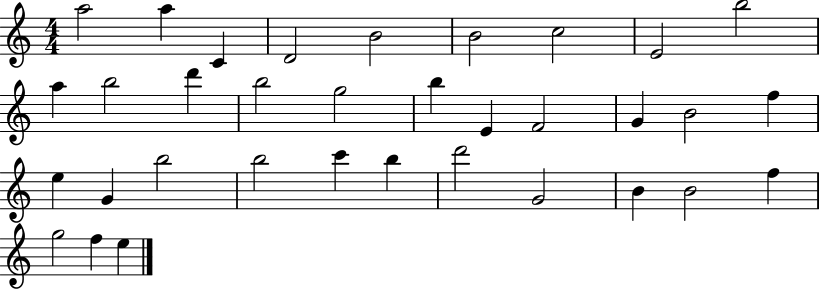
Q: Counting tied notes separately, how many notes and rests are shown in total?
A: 34